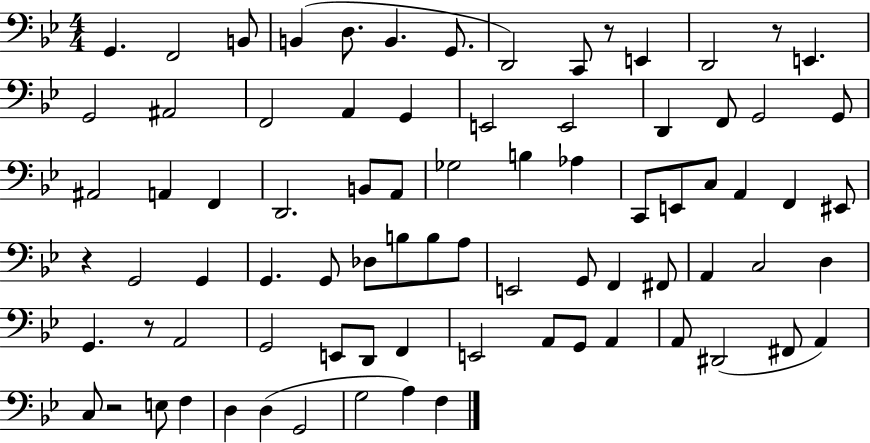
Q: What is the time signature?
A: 4/4